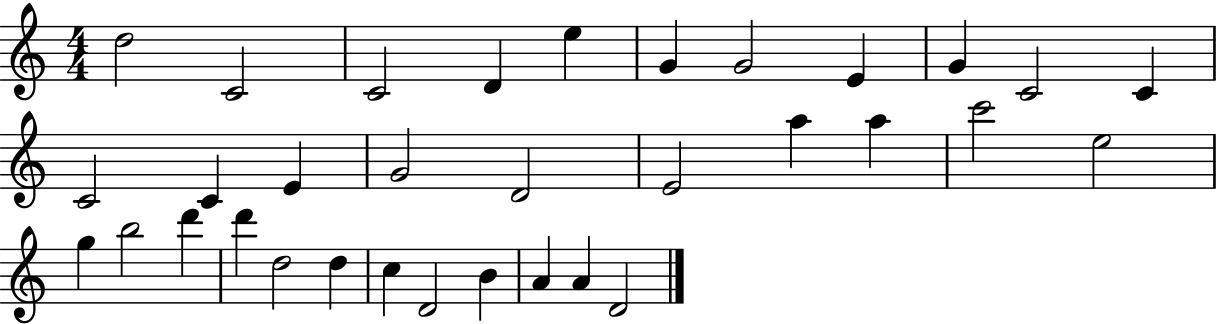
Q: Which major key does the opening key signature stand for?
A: C major